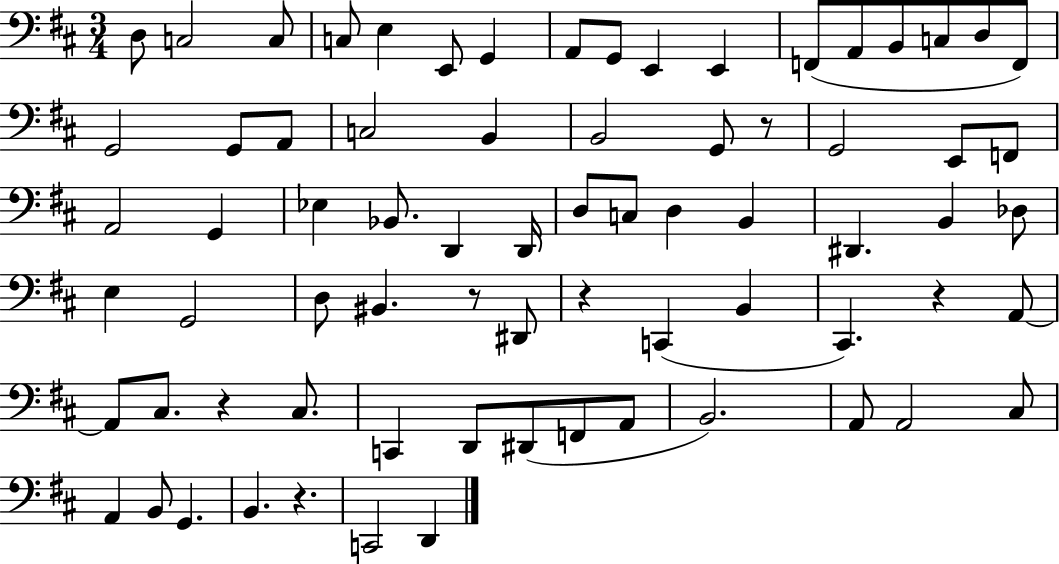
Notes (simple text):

D3/e C3/h C3/e C3/e E3/q E2/e G2/q A2/e G2/e E2/q E2/q F2/e A2/e B2/e C3/e D3/e F2/e G2/h G2/e A2/e C3/h B2/q B2/h G2/e R/e G2/h E2/e F2/e A2/h G2/q Eb3/q Bb2/e. D2/q D2/s D3/e C3/e D3/q B2/q D#2/q. B2/q Db3/e E3/q G2/h D3/e B#2/q. R/e D#2/e R/q C2/q B2/q C#2/q. R/q A2/e A2/e C#3/e. R/q C#3/e. C2/q D2/e D#2/e F2/e A2/e B2/h. A2/e A2/h C#3/e A2/q B2/e G2/q. B2/q. R/q. C2/h D2/q